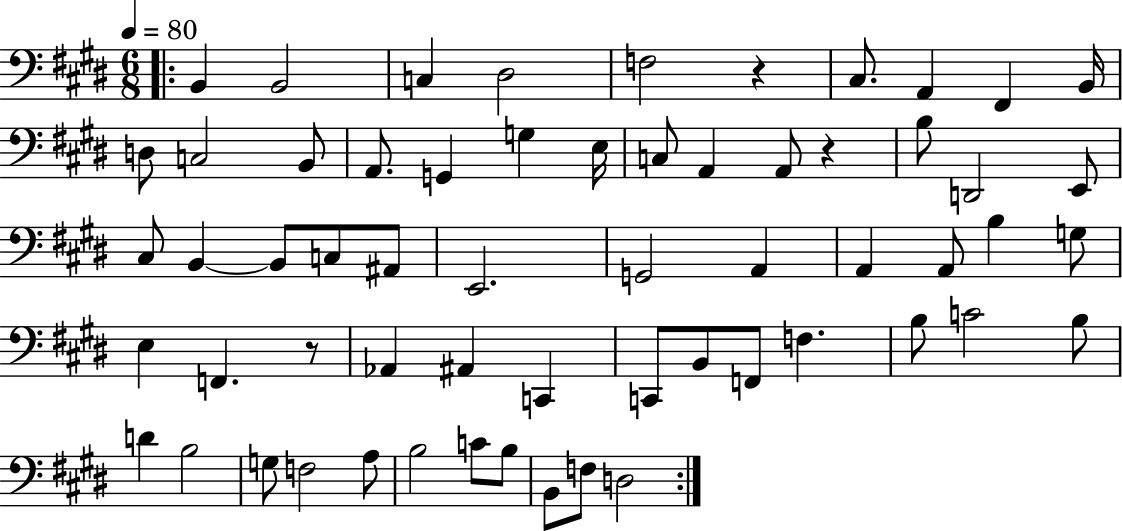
X:1
T:
M:6/8
L:1/8
Q:1/4=80
K:E clef=bass
|: B,,2 B,,4 | =C,2 D,4 | =F,4 z2 | C,3/2 A,,2 F,,2 B,,/2 |
=D, =C,4 B,, | A,,3/2 =G,,2 =G,2 E,/2 | =C, A,,2 A,, z2 | B, =D,,4 E,, |
C, B,,2- B,, =C, ^A,, | E,,6 | =G,,4 A,,2 | A,,2 A,, B,2 =G, |
E,2 =F,,3 z | _A,,2 ^A,,2 =C,,2 | =C,, B,, =F,, =F,3 | B, =C4 B, |
=D2 B,4 | =G, =F,4 A, | B,4 =C B, | B,, =F, =D,4 :|